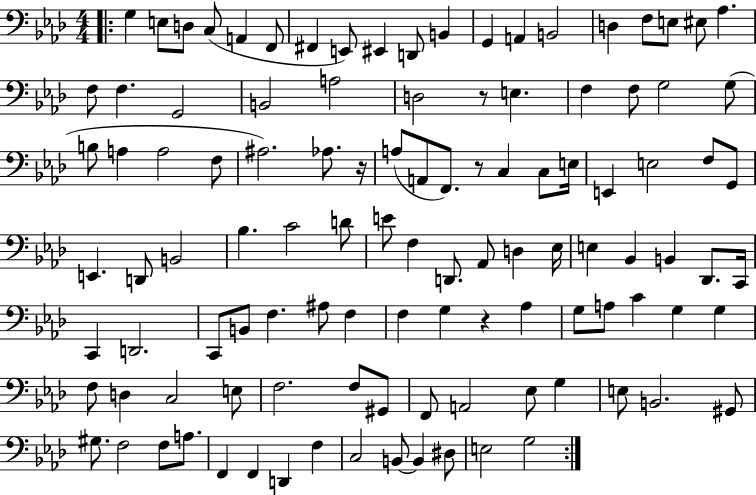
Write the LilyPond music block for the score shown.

{
  \clef bass
  \numericTimeSignature
  \time 4/4
  \key aes \major
  \repeat volta 2 { \bar ".|:" g4 e8 d8 c8( a,4 f,8 | fis,4 e,8) eis,4 d,8 b,4 | g,4 a,4 b,2 | d4 f8 e8 eis8 aes4. | \break f8 f4. g,2 | b,2 a2 | d2 r8 e4. | f4 f8 g2 g8( | \break b8 a4 a2 f8 | ais2.) aes8. r16 | a8( a,8 f,8.) r8 c4 c8 e16 | e,4 e2 f8 g,8 | \break e,4. d,8 b,2 | bes4. c'2 d'8 | e'8 f4 d,8. aes,8 d4 ees16 | e4 bes,4 b,4 des,8. c,16 | \break c,4 d,2. | c,8 b,8 f4. ais8 f4 | f4 g4 r4 aes4 | g8 a8 c'4 g4 g4 | \break f8 d4 c2 e8 | f2. f8 gis,8 | f,8 a,2 ees8 g4 | e8 b,2. gis,8 | \break gis8. f2 f8 a8. | f,4 f,4 d,4 f4 | c2 b,8~ b,4 dis8 | e2 g2 | \break }
}